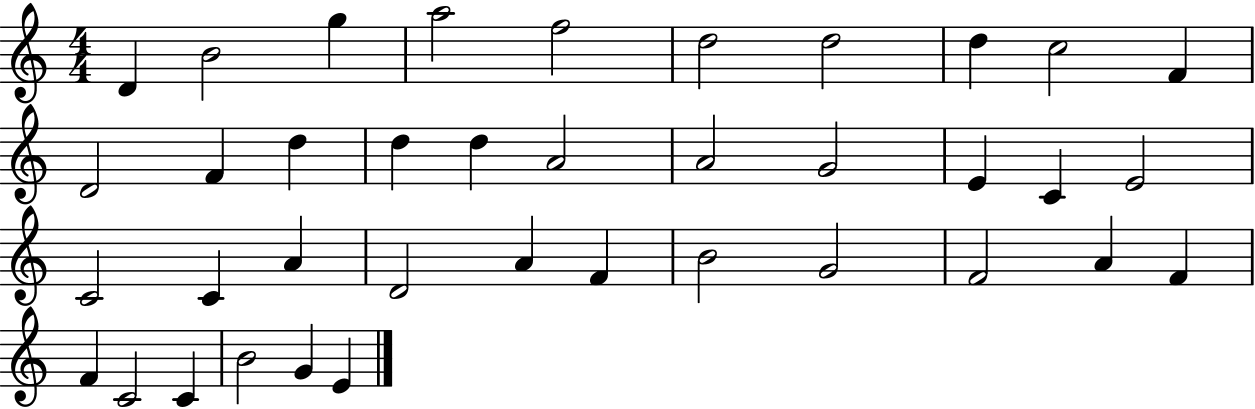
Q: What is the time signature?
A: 4/4